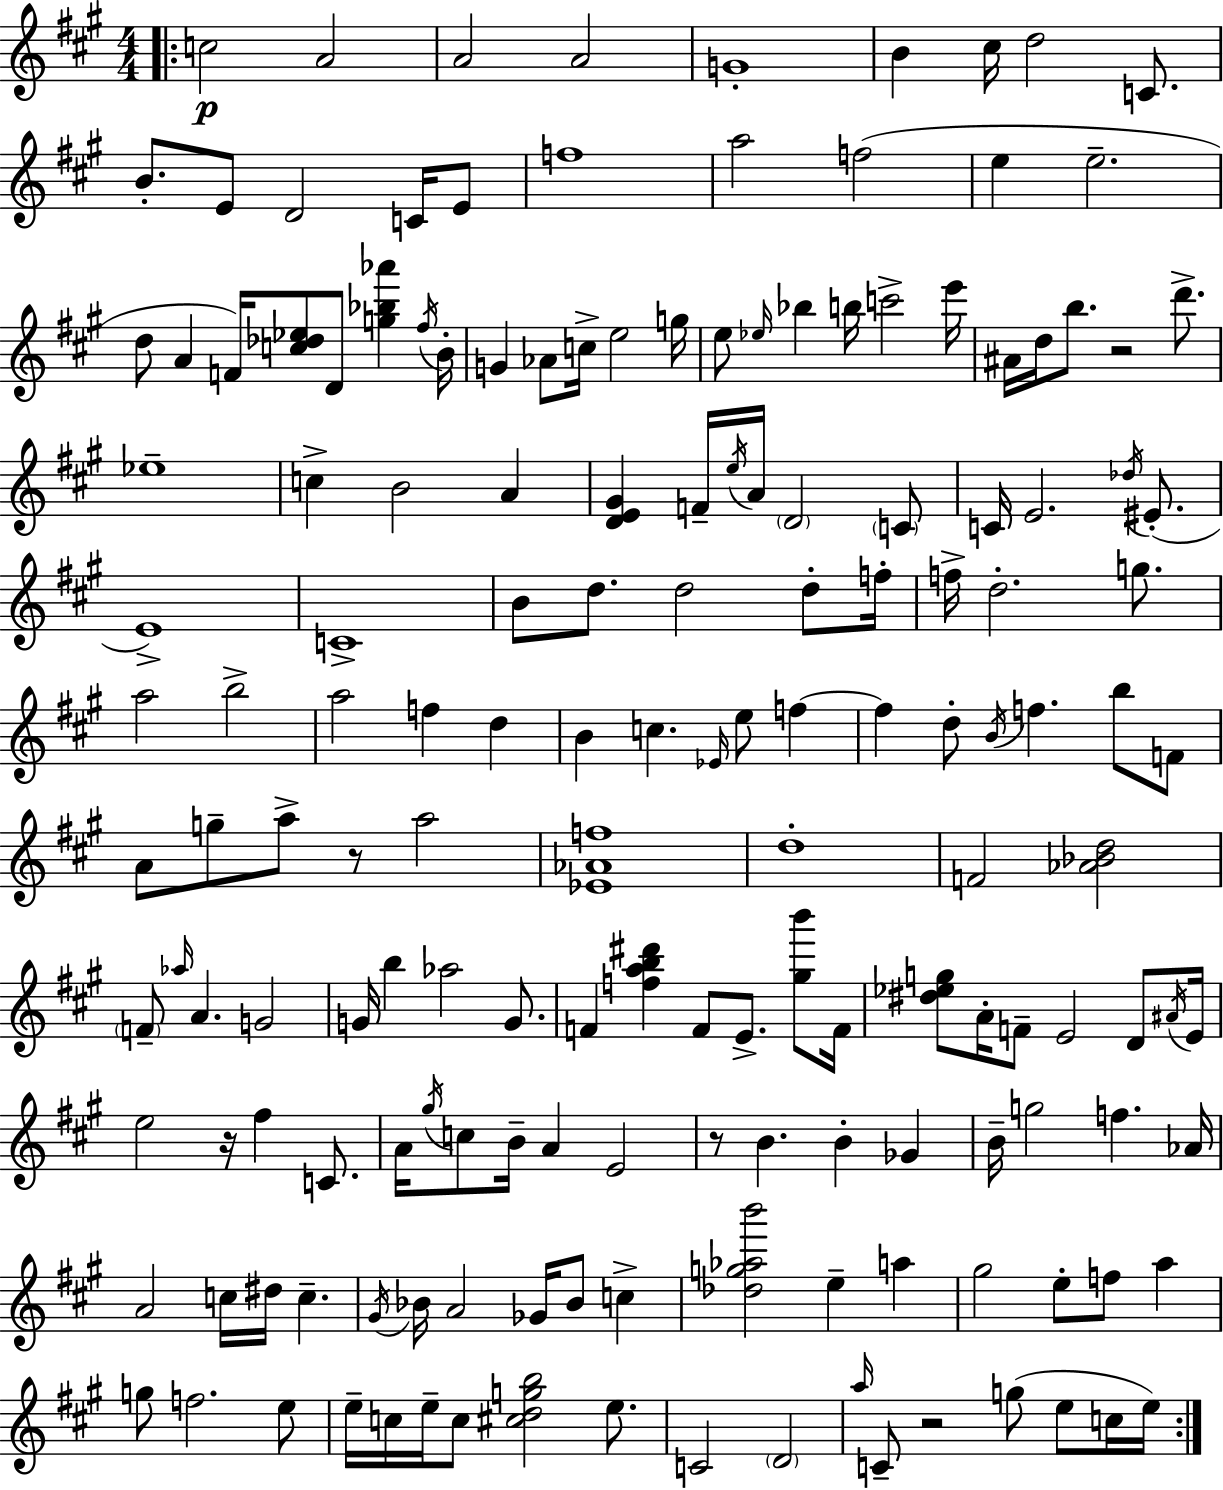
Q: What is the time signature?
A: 4/4